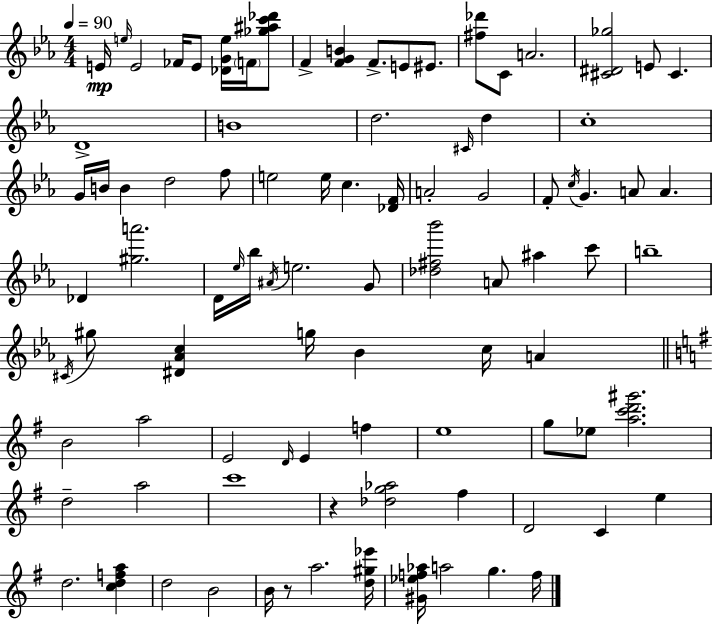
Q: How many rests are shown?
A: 2